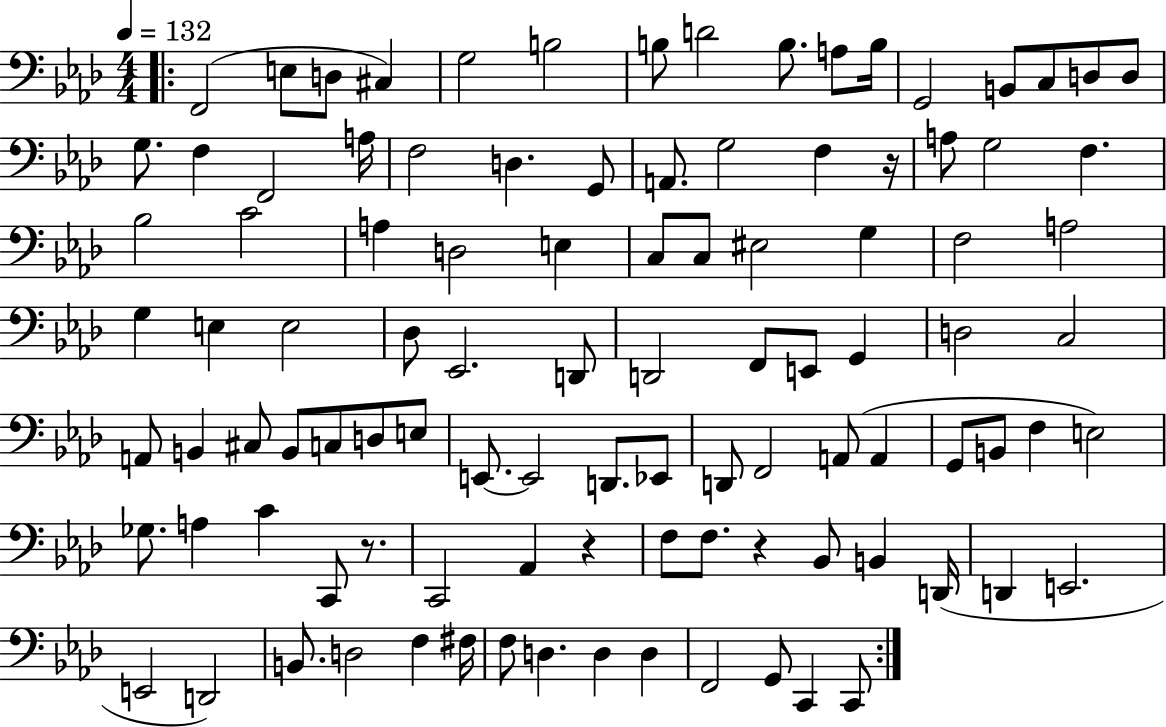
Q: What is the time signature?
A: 4/4